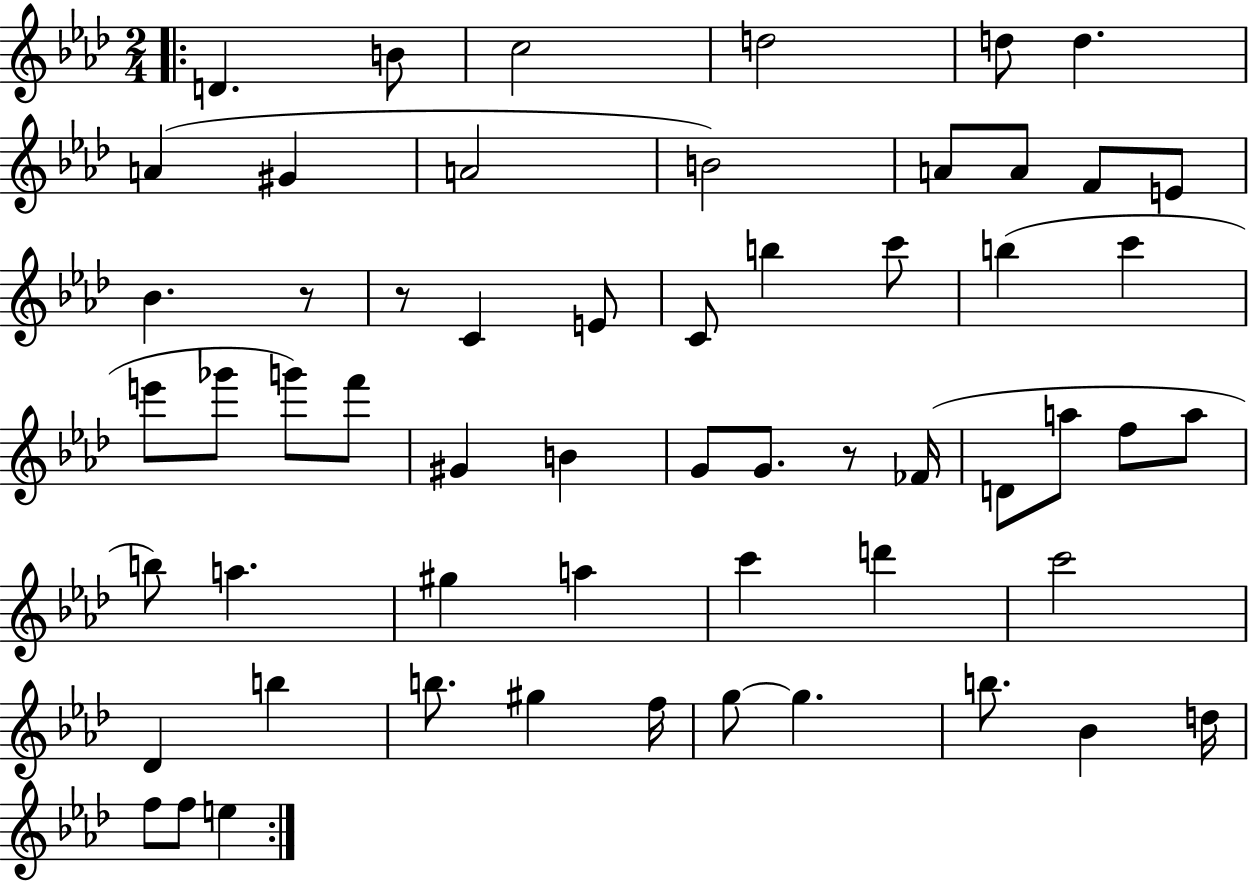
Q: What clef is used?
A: treble